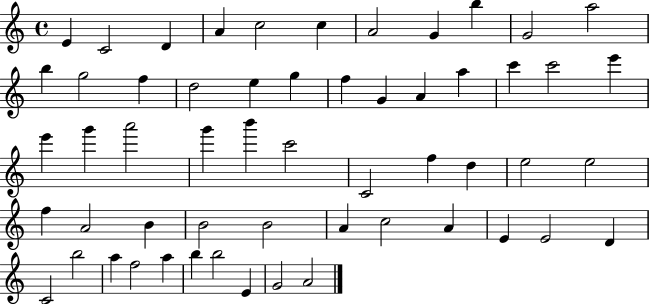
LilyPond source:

{
  \clef treble
  \time 4/4
  \defaultTimeSignature
  \key c \major
  e'4 c'2 d'4 | a'4 c''2 c''4 | a'2 g'4 b''4 | g'2 a''2 | \break b''4 g''2 f''4 | d''2 e''4 g''4 | f''4 g'4 a'4 a''4 | c'''4 c'''2 e'''4 | \break e'''4 g'''4 a'''2 | g'''4 b'''4 c'''2 | c'2 f''4 d''4 | e''2 e''2 | \break f''4 a'2 b'4 | b'2 b'2 | a'4 c''2 a'4 | e'4 e'2 d'4 | \break c'2 b''2 | a''4 f''2 a''4 | b''4 b''2 e'4 | g'2 a'2 | \break \bar "|."
}